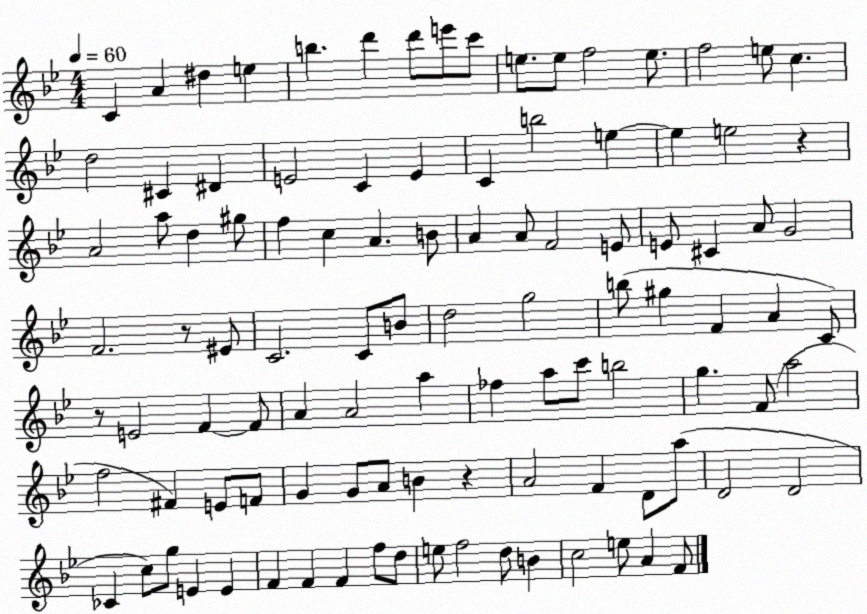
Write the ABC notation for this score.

X:1
T:
M:4/4
L:1/8
Q:1/4=60
K:Bb
C2 A2 ^d2 =e2 | =b3 d'2 d' =e' c' | =e3/2 =e f4 =e3/2 | f4 =e c3 |
d4 ^C2 ^D2 | =E4 C2 =E2 | C2 =b4 =e2- | =e2 =e4 z2 |
A4 a d2 ^g | f2 c2 A3 =B | A2 A F4 =E | =E ^C2 A G4 |
F6 z ^E | C6 C =B | d4 g4 | (=b ^g2 F2 A2 C) |
z =E4 F2- F | A2 A4 a2 | _f2 a c' =b4 | g3 (F a4 |
f4 ^F2) =E =F | G2 G A =B2 z2 | A4 F2 D (a | D4 D4 |
_C2 =c) g =E2 =E2 | F2 F2 F2 f d | =e f4 d =B2 | c4 =e A2 F |]